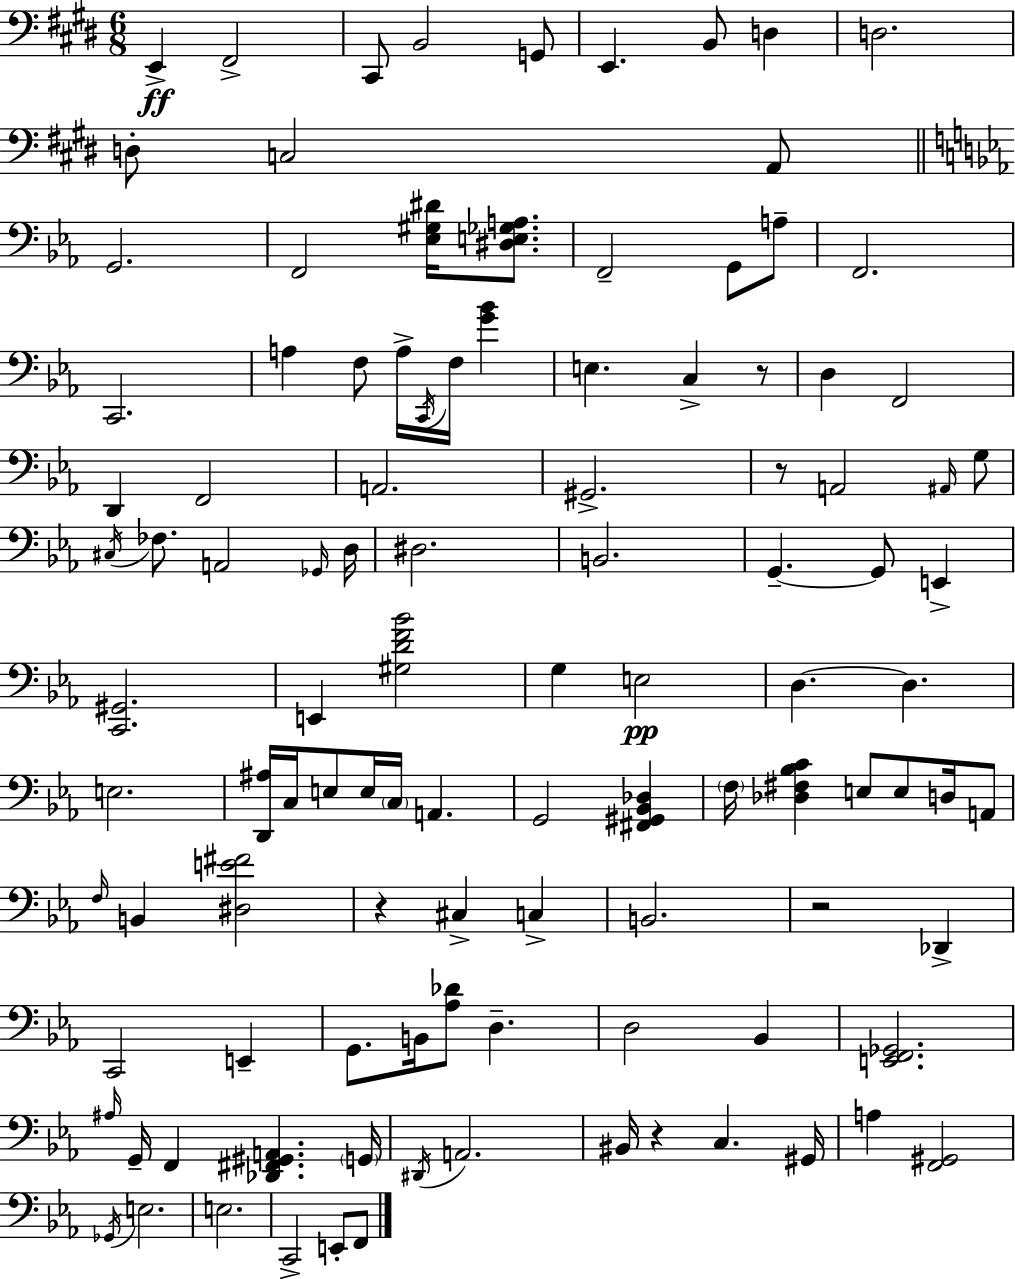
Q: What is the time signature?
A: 6/8